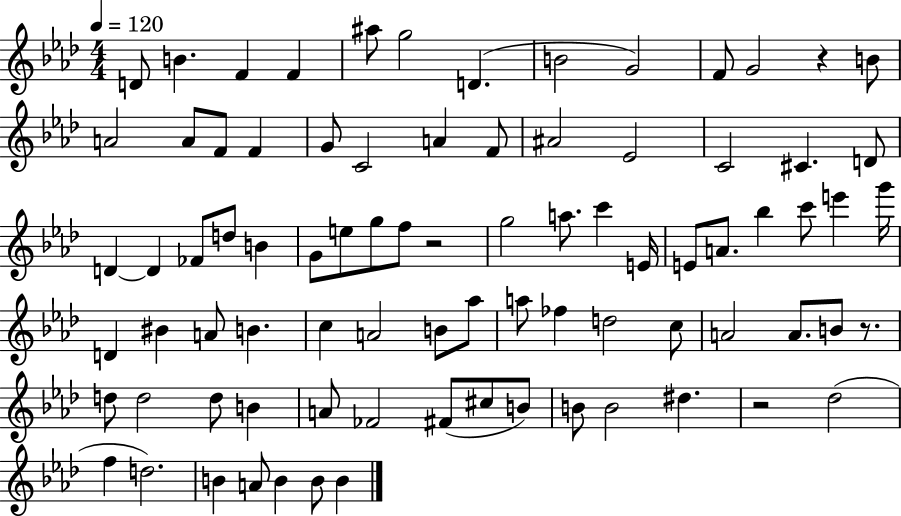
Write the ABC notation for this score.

X:1
T:
M:4/4
L:1/8
Q:1/4=120
K:Ab
=D =B3 F2 F2 | ^a g4 (=D3 | =B4 G4) | F G4 z2 =B |
=A4 =A F F2 | G C4 =A2 F | ^A4 E4 | C4 ^C3 =D |
=D2- =D2 _F =d =B2 | G =e g f z4 | g4 =a3/2 c'2 =E/2 | =E =A3/2 b2 c' =e'2 g'/2 |
=D2 ^B2 =A =B3 | c2 =A4 =B _a | =a _f2 =d4 c | =A4 =A3/2 =B z3/2 |
=d =d4 =d =B2 | =A _F4 (^F ^c =B) | =B =B4 ^d3 | z4 (d4 |
f2 =d6) | =B2 =A =B2 =B =B2 |]